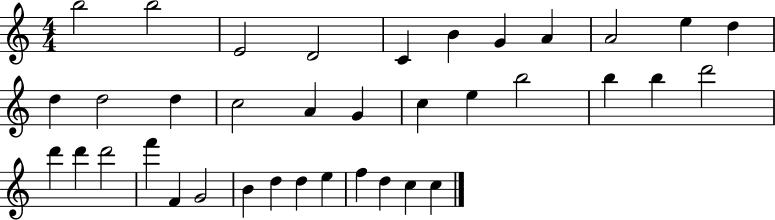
B5/h B5/h E4/h D4/h C4/q B4/q G4/q A4/q A4/h E5/q D5/q D5/q D5/h D5/q C5/h A4/q G4/q C5/q E5/q B5/h B5/q B5/q D6/h D6/q D6/q D6/h F6/q F4/q G4/h B4/q D5/q D5/q E5/q F5/q D5/q C5/q C5/q